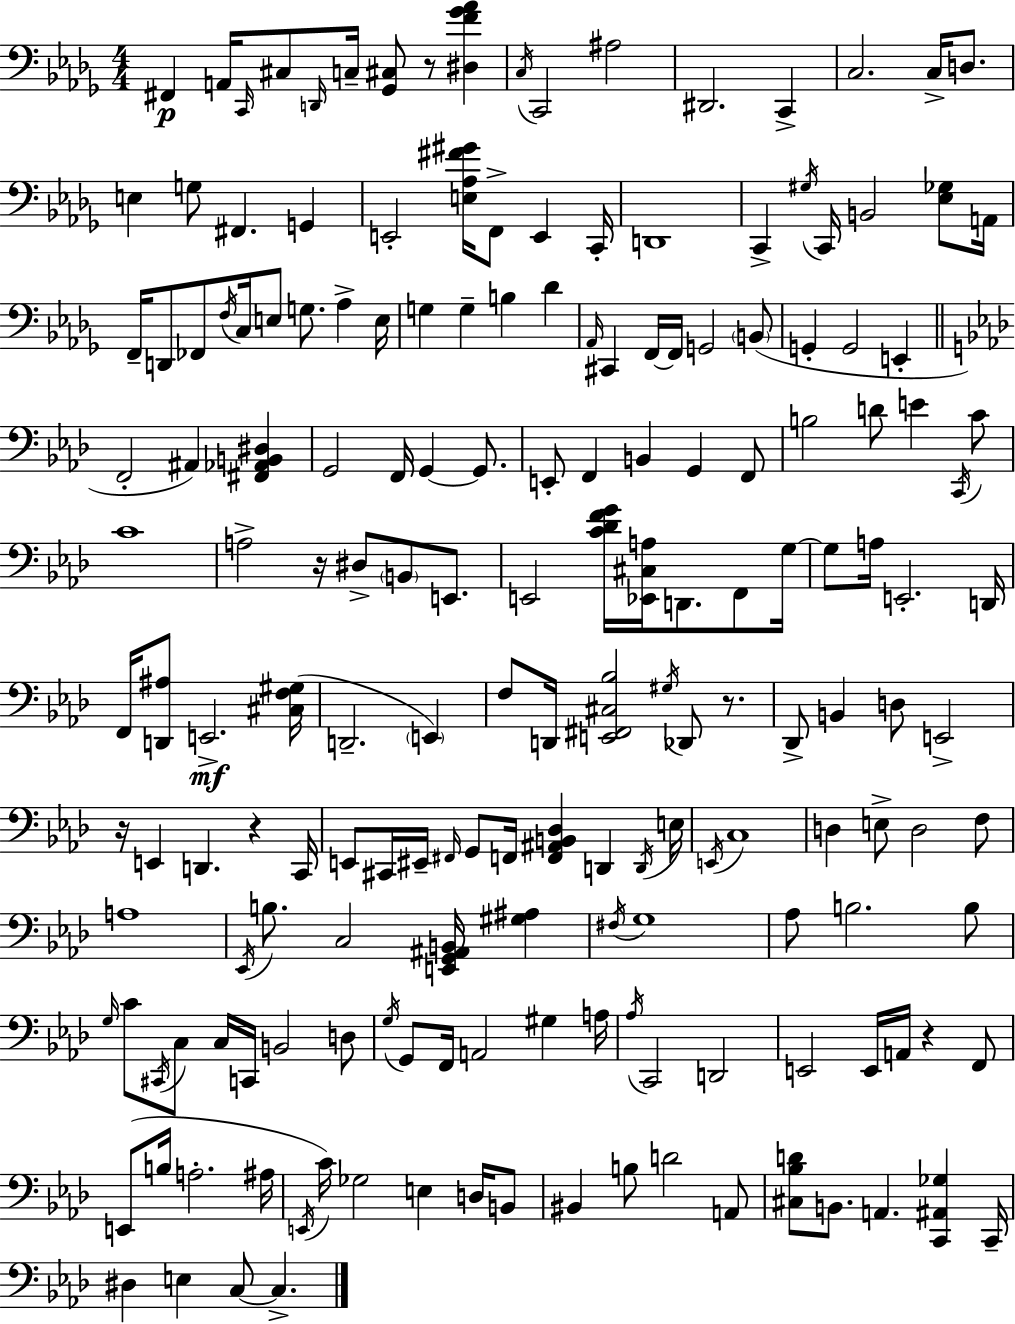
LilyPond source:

{
  \clef bass
  \numericTimeSignature
  \time 4/4
  \key bes \minor
  fis,4\p a,16 \grace { c,16 } cis8 \grace { d,16 } c16-- <ges, cis>8 r8 <dis f' ges' aes'>4 | \acciaccatura { c16 } c,2 ais2 | dis,2. c,4-> | c2. c16-> d8. | \break e4 g8 fis,4. g,4 | e,2-. <e aes fis' gis'>16 f,8-> e,4 c,16-. | d,1 | c,4-> \acciaccatura { gis16 } c,16 b,2 <ees ges>8 a,16 | \break f,16-- d,8 fes,8 \acciaccatura { f16 } c16 e8 g8. aes4-> e16 | g4 g4-- b4 des'4 | \grace { aes,16 } cis,4 f,16~ f,16 g,2 \parenthesize b,8( | g,4-. g,2 e,4-. | \break \bar "||" \break \key aes \major f,2-. ais,4) <fis, aes, b, dis>4 | g,2 f,16 g,4~ g,8. | e,8-. f,4 b,4 g,4 f,8 | b2 d'8 e'4 \acciaccatura { c,16 } c'8 | \break c'1 | a2-> r16 dis8-> \parenthesize b,8 e,8. | e,2 <c' des' f' g'>16 <ees, cis a>16 d,8. f,8 g16~ | g8 a16 e,2.-. d,16 | \break f,16 <d, ais>8 e,2.->\mf <cis f gis>16( | d,2.-- \parenthesize e,4) | f8 d,16 <e, fis, cis bes>2 \acciaccatura { gis16 } des,8 r8. | des,8-> b,4 d8 e,2-> | \break r16 e,4 d,4. r4 c,16 | e,8 cis,16 eis,16-- \grace { fis,16 } g,8 f,16 <f, ais, b, des>4 d,4 \acciaccatura { d,16 } e16 | \acciaccatura { e,16 } c1 | d4 e8-> d2 f8 | \break a1 | \acciaccatura { ees,16 } b8. c2 <e, g, ais, b,>16 <gis ais>4 | \acciaccatura { fis16 } g1 | aes8 b2. b8 | \break \grace { g16 } c'8 \acciaccatura { cis,16 } c8 c16 c,16 b,2 d8 | \acciaccatura { g16 } g,8 f,16 a,2 gis4 a16 | \acciaccatura { aes16 } c,2 d,2 | e,2 e,16 a,16 r4 f,8 | \break e,8( b16 a2.-. ais16 | \acciaccatura { e,16 } c'16) ges2 e4 d16 b,8 | bis,4 b8 d'2 a,8 | <cis bes d'>8 b,8. a,4. <c, ais, ges>4 c,16-- | \break dis4 e4 c8~ c4.-> | \bar "|."
}